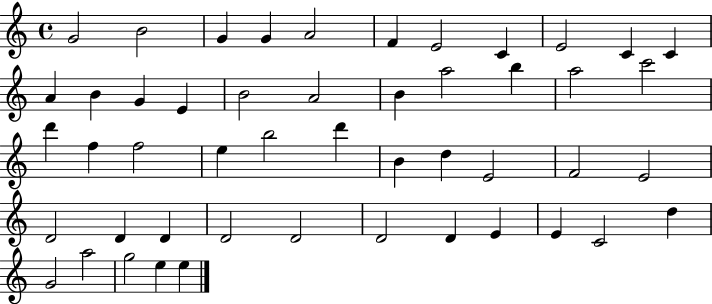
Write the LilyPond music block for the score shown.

{
  \clef treble
  \time 4/4
  \defaultTimeSignature
  \key c \major
  g'2 b'2 | g'4 g'4 a'2 | f'4 e'2 c'4 | e'2 c'4 c'4 | \break a'4 b'4 g'4 e'4 | b'2 a'2 | b'4 a''2 b''4 | a''2 c'''2 | \break d'''4 f''4 f''2 | e''4 b''2 d'''4 | b'4 d''4 e'2 | f'2 e'2 | \break d'2 d'4 d'4 | d'2 d'2 | d'2 d'4 e'4 | e'4 c'2 d''4 | \break g'2 a''2 | g''2 e''4 e''4 | \bar "|."
}